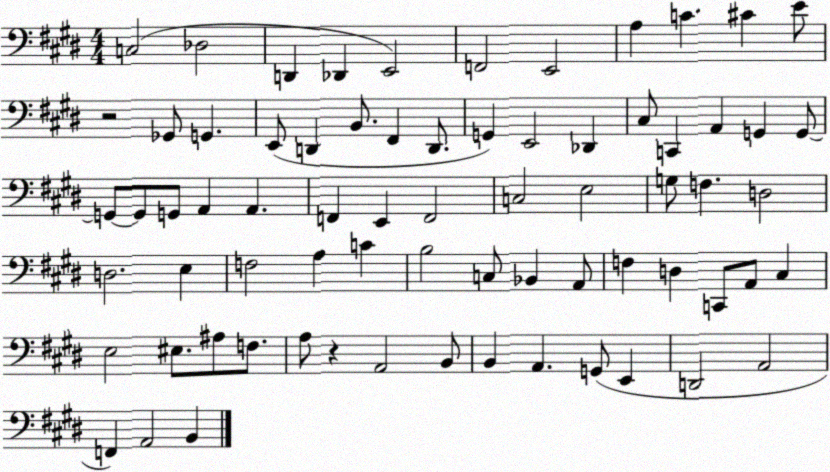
X:1
T:
M:4/4
L:1/8
K:E clef=bass
(=C,4 _D,4 | =D,,2 _D,,2 E,,4) | =F,,4 E,,4 | A,2 =C3 ^C2 E |
z4 _G,, =G,,3 | (E,, =D,,2 B,,3/2 F,,2 =D,,3/2 | =G,,2) E,,4 _D,,2 | C, =C,,2 A,,2 =G,,2 =G,,- |
=G,,- =G,, =G,, A,,2 A,,3 | =F,,2 E,,2 =F,,4 | =C,4 E,4 | =G, =F,3 =D,4 |
=D,6 E,2 | =F,4 A,2 =C2 | B,4 =C, _B,,2 A,, | =F,2 =D,2 =C,, A,, ^C,2 |
E,4 ^E,3/2 ^A, =F,3/2 | A, z2 A,,4 B,, | B,,2 A,,3 (=G,, E,,2 | =D,,4 A,,4 |
=F,,2) A,,4 B,,2 |]